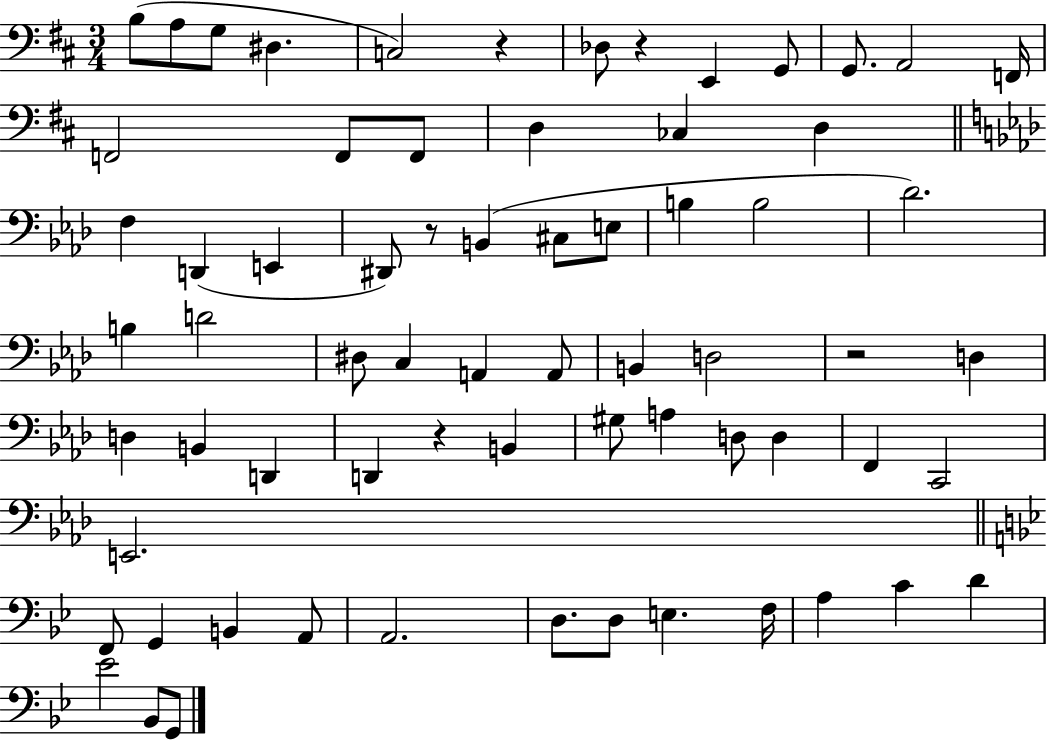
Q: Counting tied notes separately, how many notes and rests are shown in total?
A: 68